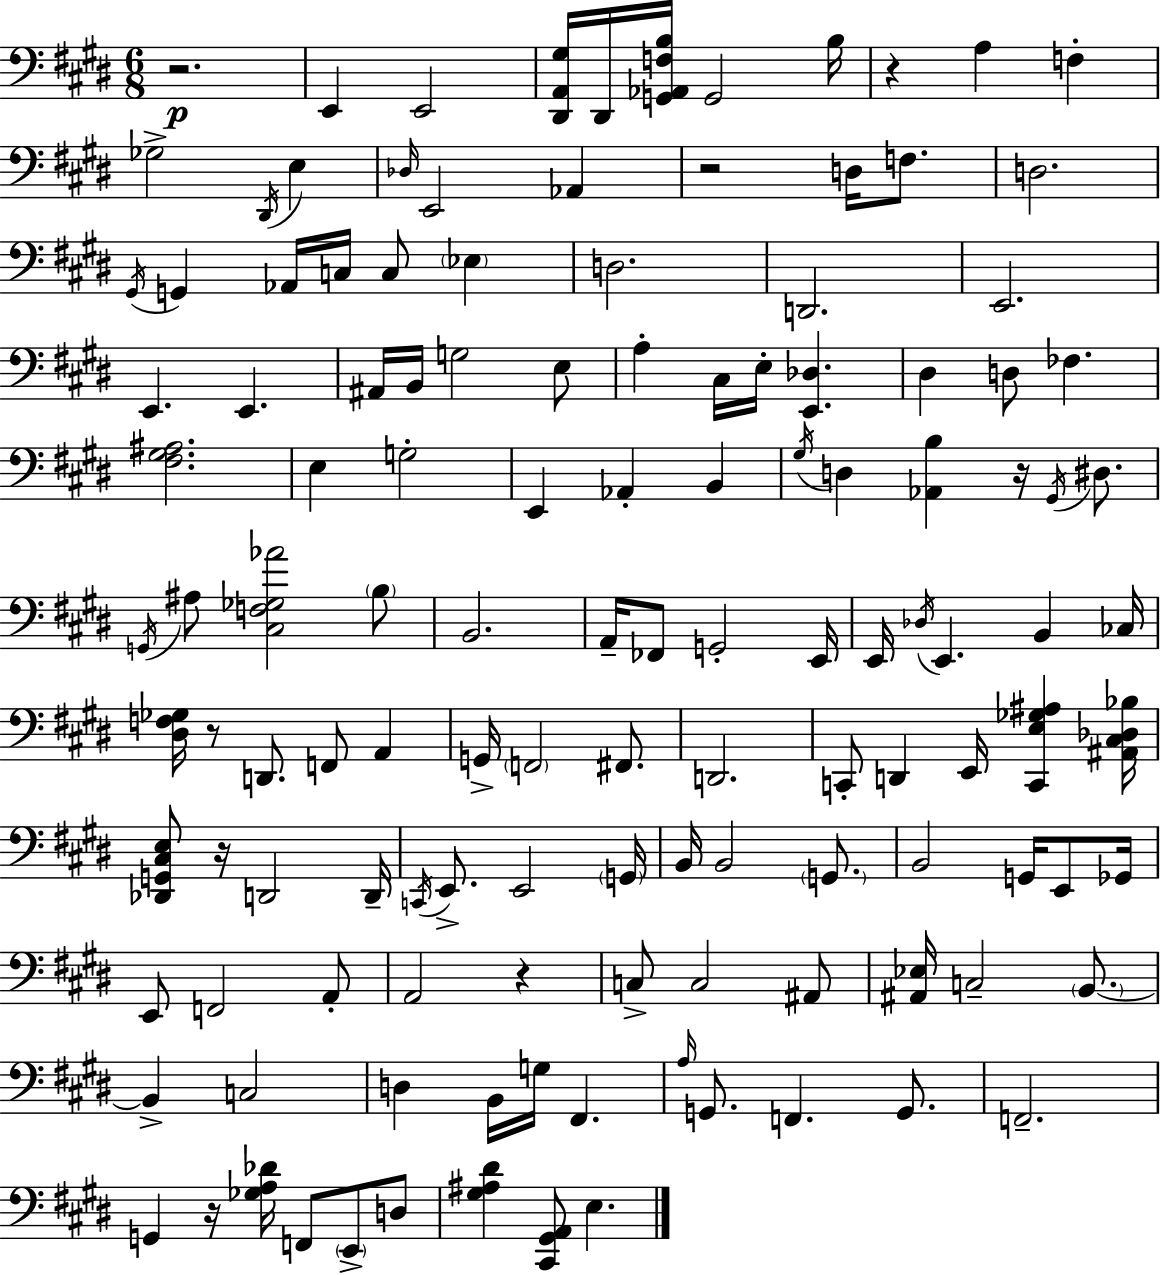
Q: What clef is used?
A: bass